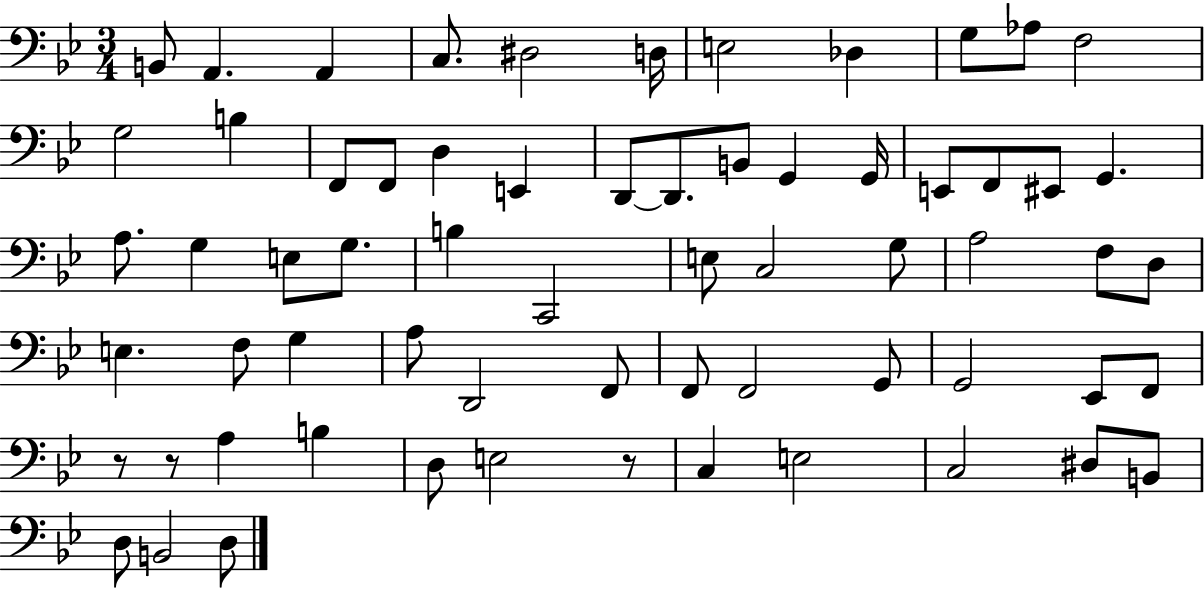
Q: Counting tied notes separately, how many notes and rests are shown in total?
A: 65